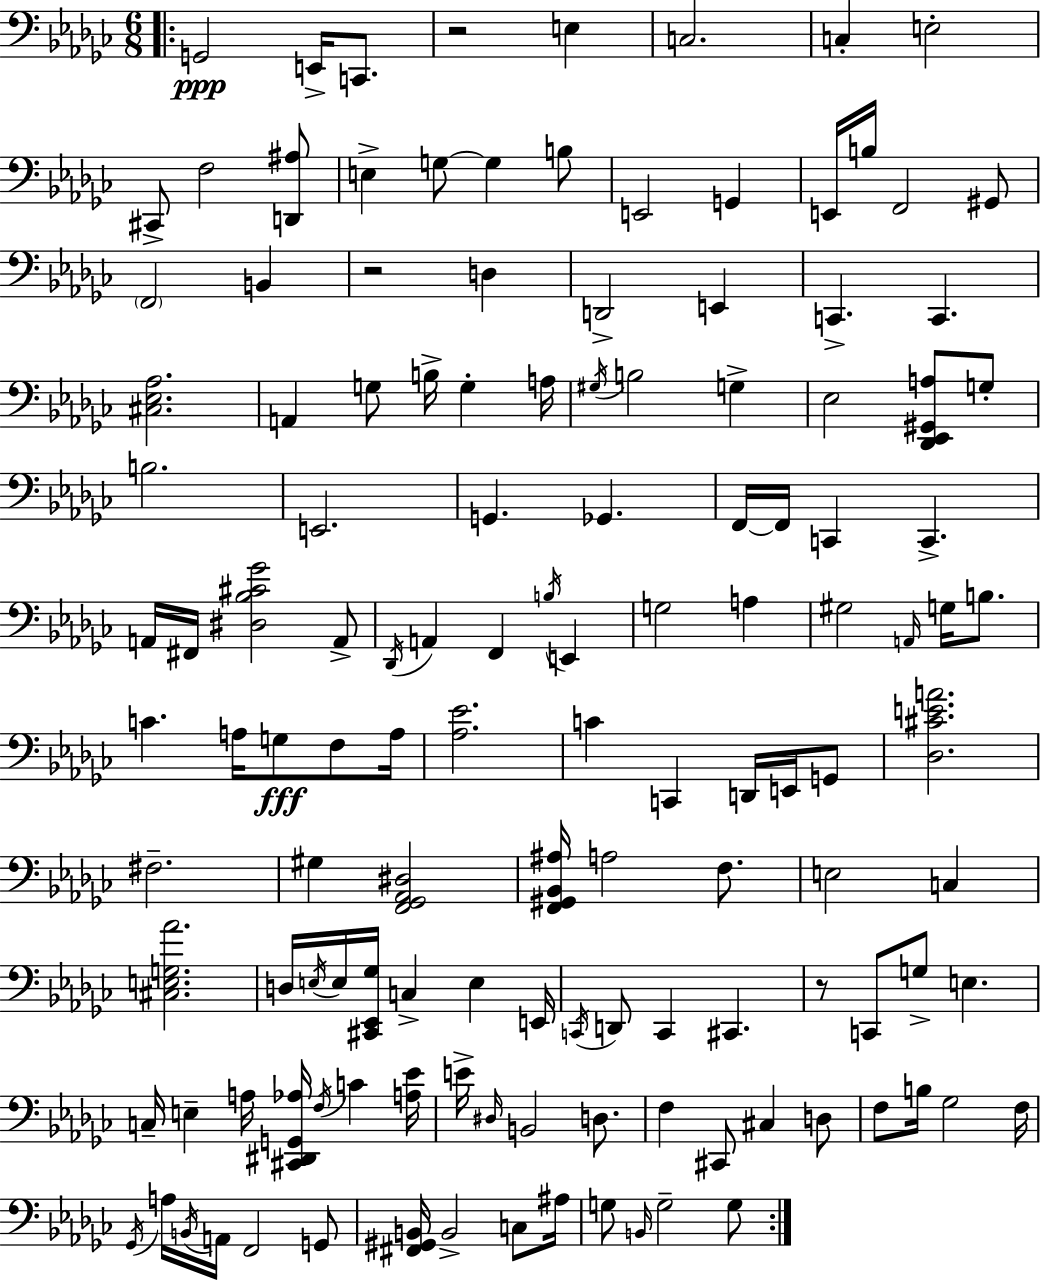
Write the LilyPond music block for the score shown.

{
  \clef bass
  \numericTimeSignature
  \time 6/8
  \key ees \minor
  \repeat volta 2 { \bar ".|:" g,2\ppp e,16-> c,8. | r2 e4 | c2. | c4-. e2-. | \break cis,8-> f2 <d, ais>8 | e4-> g8~ g4 b8 | e,2 g,4 | e,16 b16 f,2 gis,8 | \break \parenthesize f,2 b,4 | r2 d4 | d,2-> e,4 | c,4.-> c,4. | \break <cis ees aes>2. | a,4 g8 b16-> g4-. a16 | \acciaccatura { gis16 } b2 g4-> | ees2 <des, ees, gis, a>8 g8-. | \break b2. | e,2. | g,4. ges,4. | f,16~ f,16 c,4 c,4.-> | \break a,16 fis,16 <dis bes cis' ges'>2 a,8-> | \acciaccatura { des,16 } a,4 f,4 \acciaccatura { b16 } e,4 | g2 a4 | gis2 \grace { a,16 } g16 b8. | \break c'4. a16 g8\fff f8 a16 | <aes ees'>2. | c'4 c,4 d,16 e,16 g,8 | <des cis' e' a'>2. | \break fis2.-- | gis4 <f, ges, aes, dis>2 | <f, gis, bes, ais>16 a2 f8. | e2 c4 | \break <cis e g aes'>2. | d16 \acciaccatura { e16 } e16 <cis, ees, ges>16 c4-> e4 e,16 | \acciaccatura { c,16 } d,8 c,4 cis,4. | r8 c,8 g8-> e4. | \break c16-- e4-- a16 <cis, dis, g, aes>16 \acciaccatura { f16 } c'4 <a ees'>16 | e'16-> \grace { dis16 } b,2 d8. | f4 cis,8 cis4 d8 | f8 b16 ges2 f16 | \break \acciaccatura { ges,16 } a16 \acciaccatura { b,16 } a,16 f,2 g,8 | <fis, gis, b,>16 b,2-> c8 ais16 | g8 \grace { b,16 } g2-- g8 | }
}